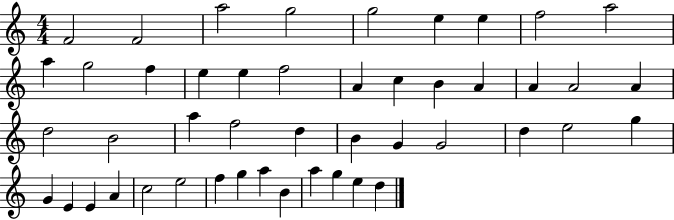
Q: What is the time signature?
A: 4/4